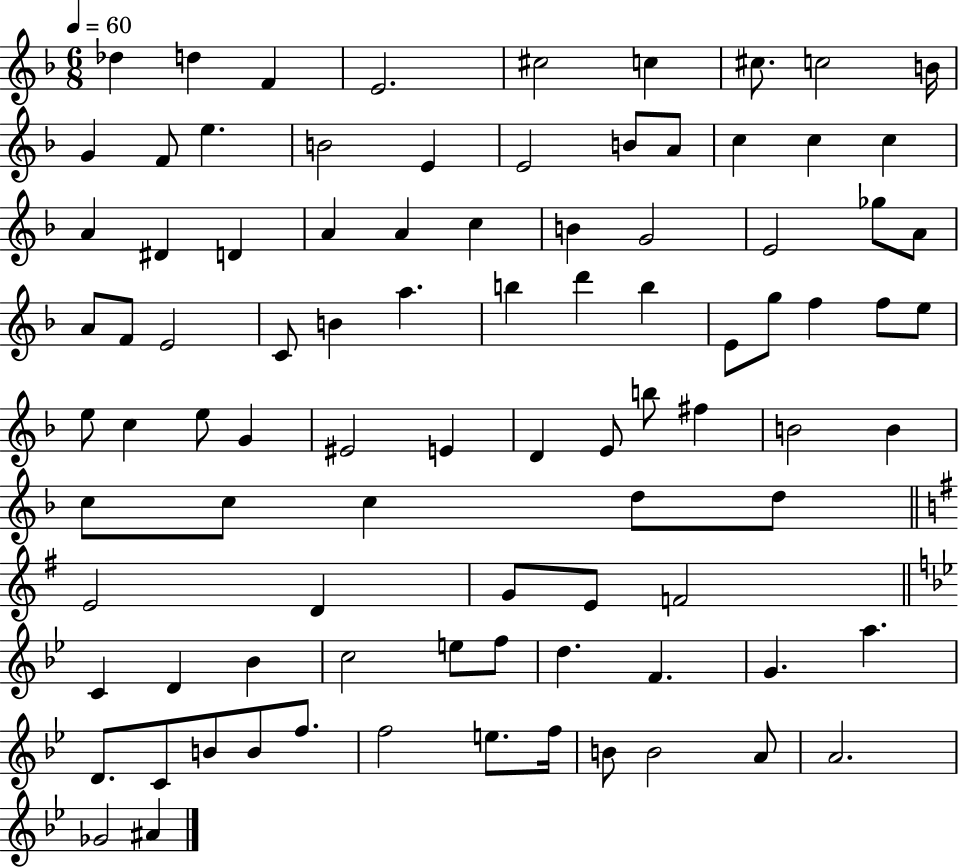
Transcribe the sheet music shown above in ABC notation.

X:1
T:
M:6/8
L:1/8
Q:1/4=60
K:F
_d2 =d2 F2 | E6 | ^c4 =c2 | ^c3/2 =c4 =B/2 |
G2 F e3 | =B4 E2 | E4 =B A | c2 c2 c2 |
A2 ^D2 =D2 | A2 A2 c2 | =B2 G4 | E4 _g A |
A F E4 | C =B2 a3 | =b2 d'2 =b2 | E g f2 f e |
e c2 e G2 | ^E4 =E2 | D2 E =b ^f2 | =B4 =B2 |
c c c2 d d ||
K:Em
E4 D2 | G E =F4 ||
K:Bb
C2 D2 B2 | c4 =e f | d3 F3 | G3 a3 |
D3/2 C =B =B f3/2 | f4 =e3/2 f/2 | =B =B4 A | A6 |
_G4 ^A2 |]